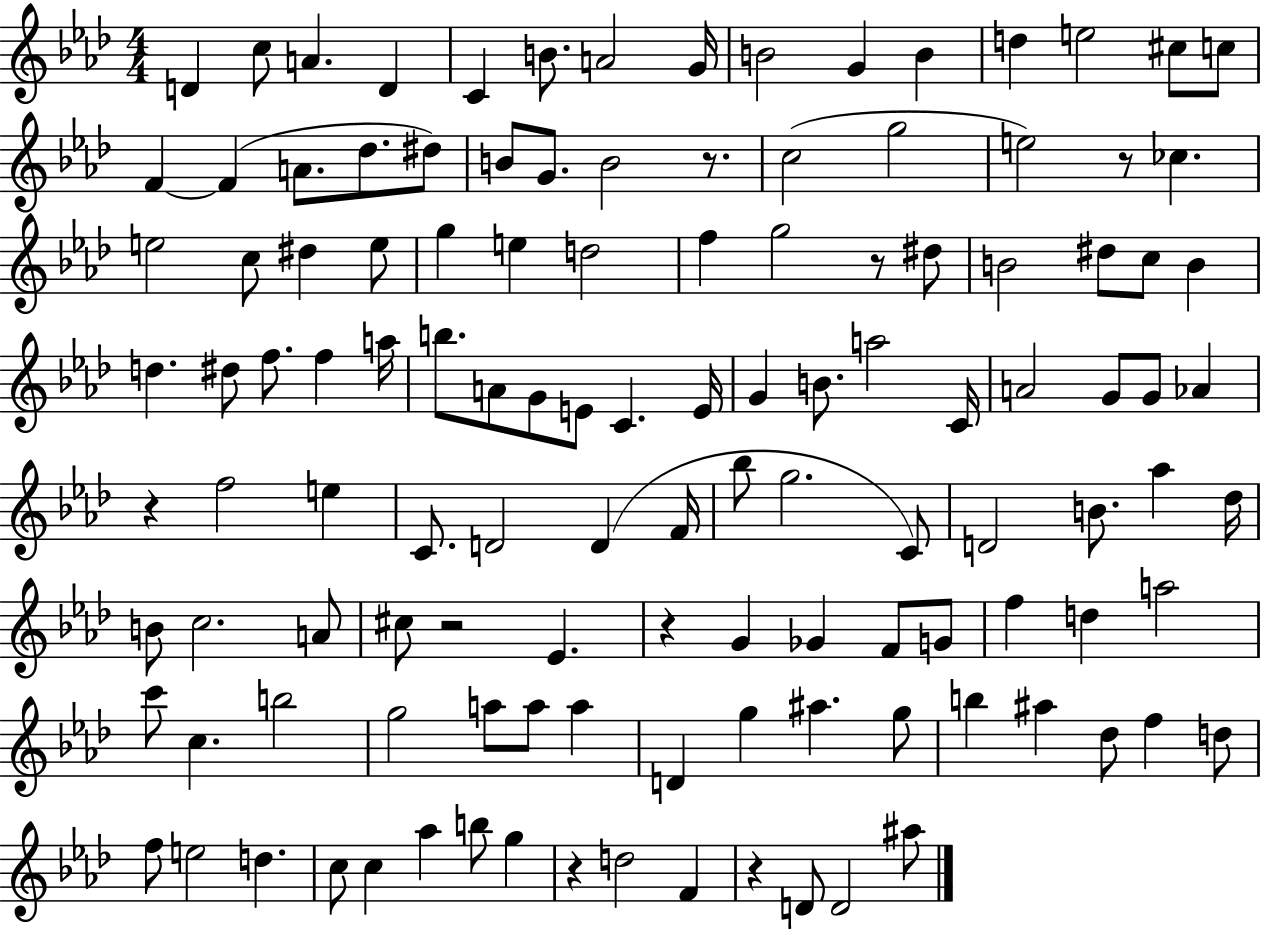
{
  \clef treble
  \numericTimeSignature
  \time 4/4
  \key aes \major
  d'4 c''8 a'4. d'4 | c'4 b'8. a'2 g'16 | b'2 g'4 b'4 | d''4 e''2 cis''8 c''8 | \break f'4~ f'4( a'8. des''8. dis''8) | b'8 g'8. b'2 r8. | c''2( g''2 | e''2) r8 ces''4. | \break e''2 c''8 dis''4 e''8 | g''4 e''4 d''2 | f''4 g''2 r8 dis''8 | b'2 dis''8 c''8 b'4 | \break d''4. dis''8 f''8. f''4 a''16 | b''8. a'8 g'8 e'8 c'4. e'16 | g'4 b'8. a''2 c'16 | a'2 g'8 g'8 aes'4 | \break r4 f''2 e''4 | c'8. d'2 d'4( f'16 | bes''8 g''2. c'8) | d'2 b'8. aes''4 des''16 | \break b'8 c''2. a'8 | cis''8 r2 ees'4. | r4 g'4 ges'4 f'8 g'8 | f''4 d''4 a''2 | \break c'''8 c''4. b''2 | g''2 a''8 a''8 a''4 | d'4 g''4 ais''4. g''8 | b''4 ais''4 des''8 f''4 d''8 | \break f''8 e''2 d''4. | c''8 c''4 aes''4 b''8 g''4 | r4 d''2 f'4 | r4 d'8 d'2 ais''8 | \break \bar "|."
}